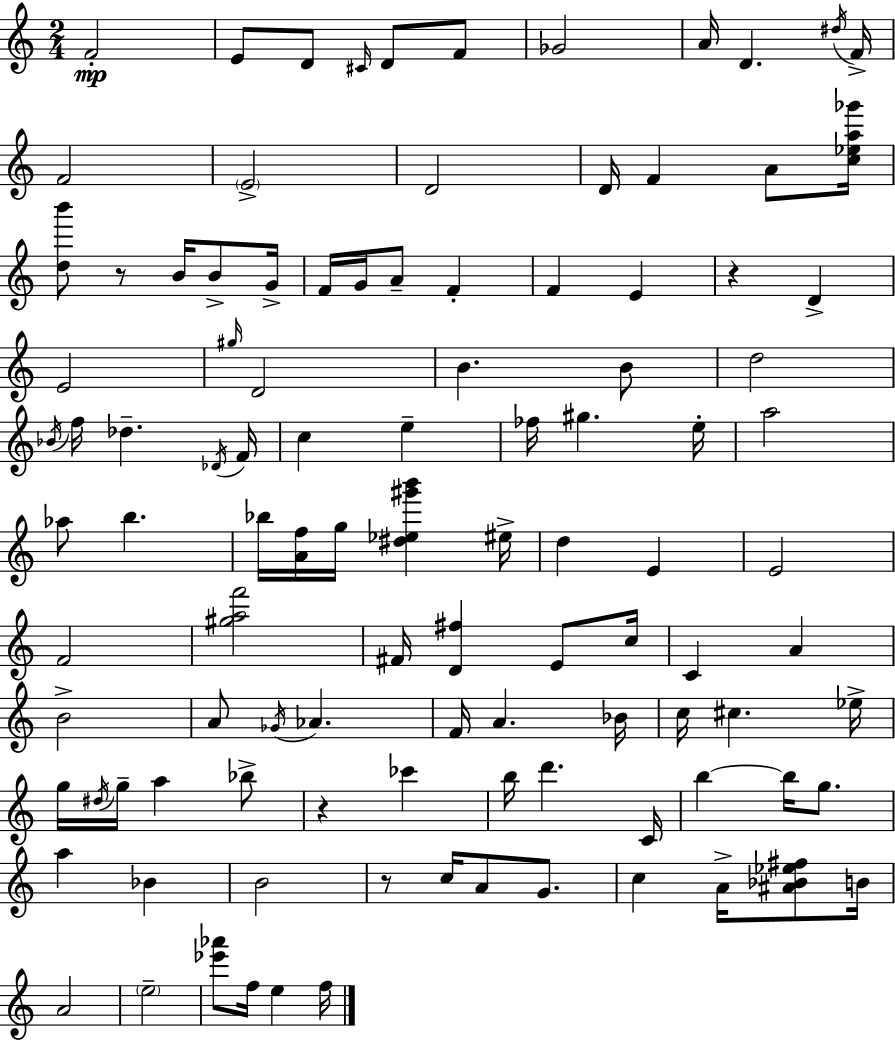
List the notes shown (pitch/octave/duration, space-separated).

F4/h E4/e D4/e {C#4/s} D4/e F4/e Gb4/h A4/s D4/q. {D#5/s} F4/s F4/h E4/h D4/h D4/s F4/q A4/e [C5,Eb5,A5,Gb6]/s [D5,B6]/e R/e B4/s B4/e G4/s F4/s G4/s A4/e F4/q F4/q E4/q R/q D4/q E4/h {G#5/s} D4/h B4/q. B4/e D5/h {Bb4/s} F5/s Db5/q. {Db4/s} F4/s C5/q E5/q Fb5/s G#5/q. E5/s A5/h Ab5/e B5/q. Bb5/s [A4,F5]/s G5/s [D#5,Eb5,G#6,B6]/q E#5/s D5/q E4/q E4/h F4/h [G#5,A5,F6]/h F#4/s [D4,F#5]/q E4/e C5/s C4/q A4/q B4/h A4/e {Gb4/s} Ab4/q. F4/s A4/q. Bb4/s C5/s C#5/q. Eb5/s G5/s {D#5/s} G5/s A5/q Bb5/e R/q Cb6/q B5/s D6/q. C4/s B5/q B5/s G5/e. A5/q Bb4/q B4/h R/e C5/s A4/e G4/e. C5/q A4/s [A#4,Bb4,Eb5,F#5]/e B4/s A4/h E5/h [Eb6,Ab6]/e F5/s E5/q F5/s